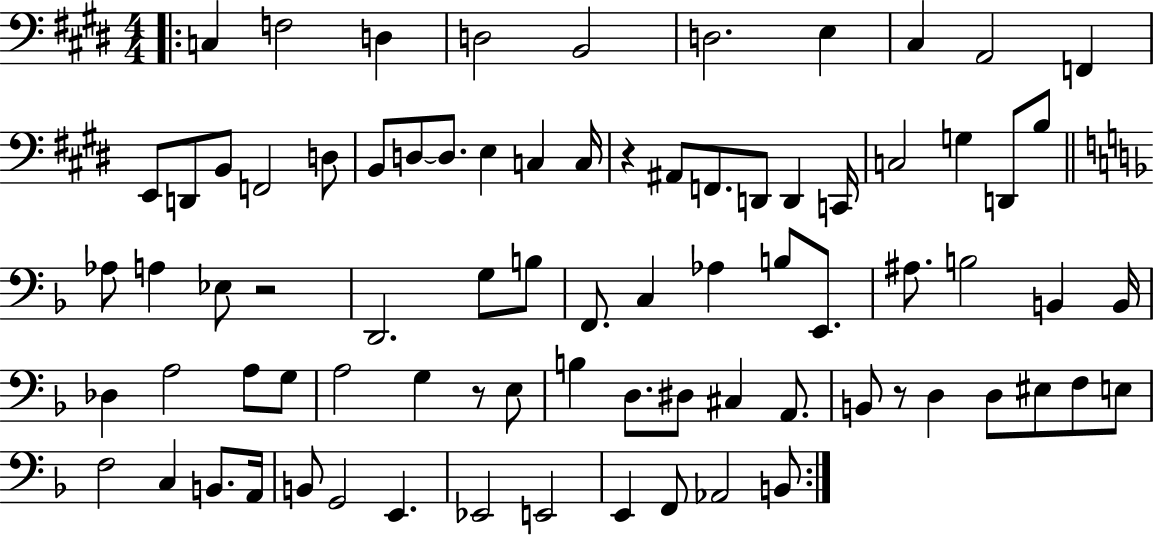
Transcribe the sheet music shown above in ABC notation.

X:1
T:
M:4/4
L:1/8
K:E clef=bass
|: =C,2 =F,4 =D,2 | =D,4 B,,4 | =D,6 E,2 | C,2 A,,4 =F,,2 |
E,, =D,, B,, =F,,4 =D, | B,, =D,- =D,3/2 E,2 =C,2 =C,/2 | z2 ^A,, =F,,3/2 =D,, =D,,2 =C,,/2 | =C,4 =G,2 =D,, B, ||
K:Dm clef=bass
_A, =A,2 _E, z4 | D,,6 G, =B, | F,,3/2 C,2 _A,2 =B, E,,3/2 | ^A,3/2 =B,4 =B,,2 =B,,/2 |
_D,2 A,4 A, G, | A,4 G,2 z E, | =B,2 D,3/2 ^D, ^C,2 A,,3/2 | =B,, z D,2 D, ^E, F, =E, |
F,4 C,2 =B,,3/2 A,,/2 | =B,, G,,4 E,,3 | _E,,4 =E,,4 | E,,2 F,, _A,,4 =B,, :|